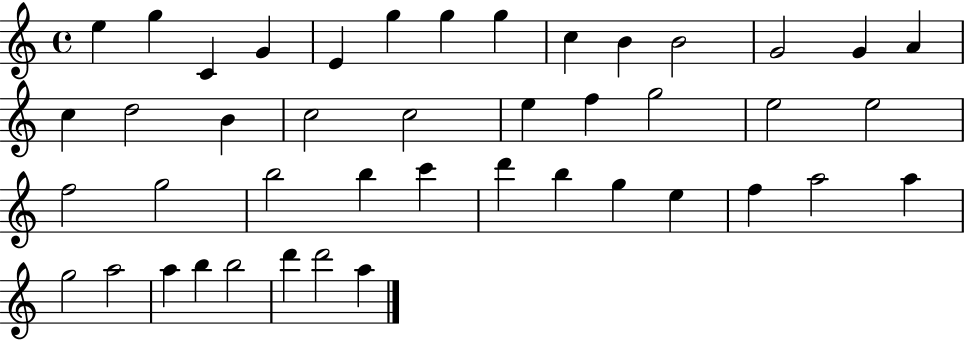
{
  \clef treble
  \time 4/4
  \defaultTimeSignature
  \key c \major
  e''4 g''4 c'4 g'4 | e'4 g''4 g''4 g''4 | c''4 b'4 b'2 | g'2 g'4 a'4 | \break c''4 d''2 b'4 | c''2 c''2 | e''4 f''4 g''2 | e''2 e''2 | \break f''2 g''2 | b''2 b''4 c'''4 | d'''4 b''4 g''4 e''4 | f''4 a''2 a''4 | \break g''2 a''2 | a''4 b''4 b''2 | d'''4 d'''2 a''4 | \bar "|."
}